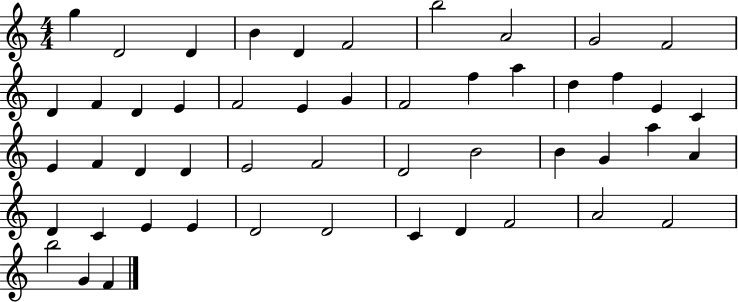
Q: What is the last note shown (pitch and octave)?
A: F4